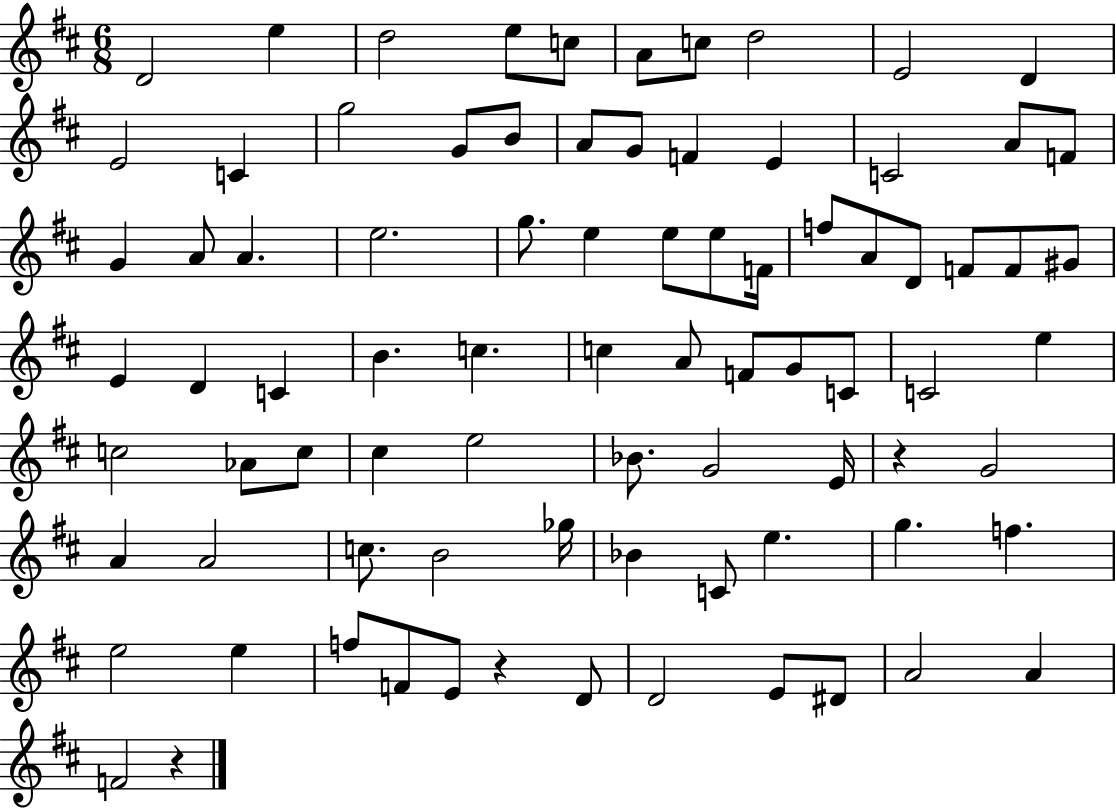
X:1
T:
M:6/8
L:1/8
K:D
D4 e2 | d4 e =c | A =c d4 | E4 D2 |
E4 =C2 | g4 G B | A G =F2 E2 | =C4 A =F |
G2 A A3 | e6 | g3/2 e2 e e =F/2 | =f A D =F =F ^G |
E2 D2 =C2 | B3 =c3 | =c2 A =F G =C | =C4 e2 |
=c4 _A =c | c2 e4 | _B3/2 G4 E/2 | z2 G4 |
A2 A4 | =c3/2 B4 _g/2 | _B2 =C e3 | g3 =f3 |
e4 e2 | =f =F E z2 D | D4 E ^D | A4 A2 |
=F4 z2 |]